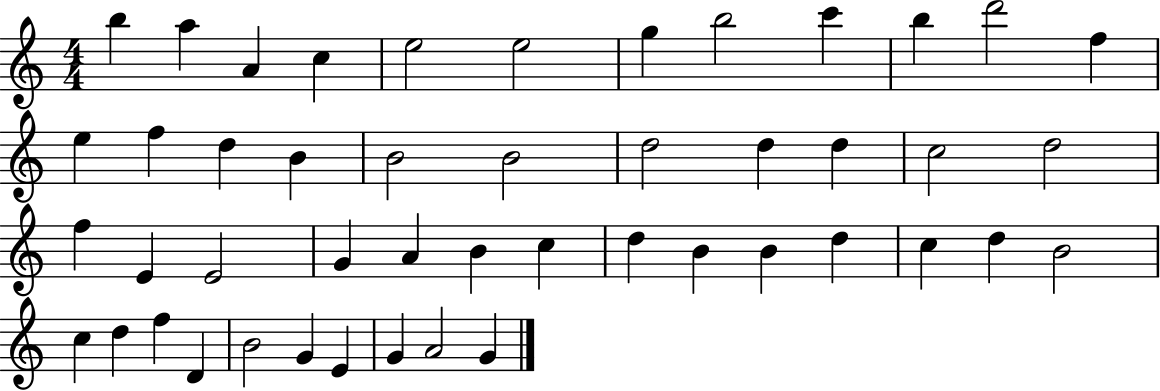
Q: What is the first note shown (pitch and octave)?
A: B5